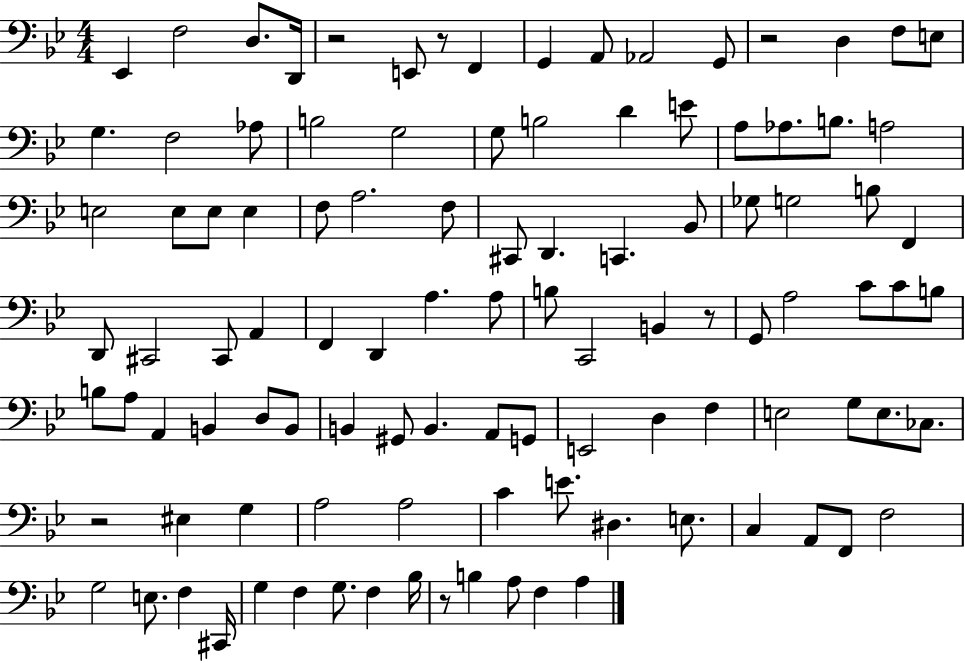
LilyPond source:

{
  \clef bass
  \numericTimeSignature
  \time 4/4
  \key bes \major
  ees,4 f2 d8. d,16 | r2 e,8 r8 f,4 | g,4 a,8 aes,2 g,8 | r2 d4 f8 e8 | \break g4. f2 aes8 | b2 g2 | g8 b2 d'4 e'8 | a8 aes8. b8. a2 | \break e2 e8 e8 e4 | f8 a2. f8 | cis,8 d,4. c,4. bes,8 | ges8 g2 b8 f,4 | \break d,8 cis,2 cis,8 a,4 | f,4 d,4 a4. a8 | b8 c,2 b,4 r8 | g,8 a2 c'8 c'8 b8 | \break b8 a8 a,4 b,4 d8 b,8 | b,4 gis,8 b,4. a,8 g,8 | e,2 d4 f4 | e2 g8 e8. ces8. | \break r2 eis4 g4 | a2 a2 | c'4 e'8. dis4. e8. | c4 a,8 f,8 f2 | \break g2 e8. f4 cis,16 | g4 f4 g8. f4 bes16 | r8 b4 a8 f4 a4 | \bar "|."
}